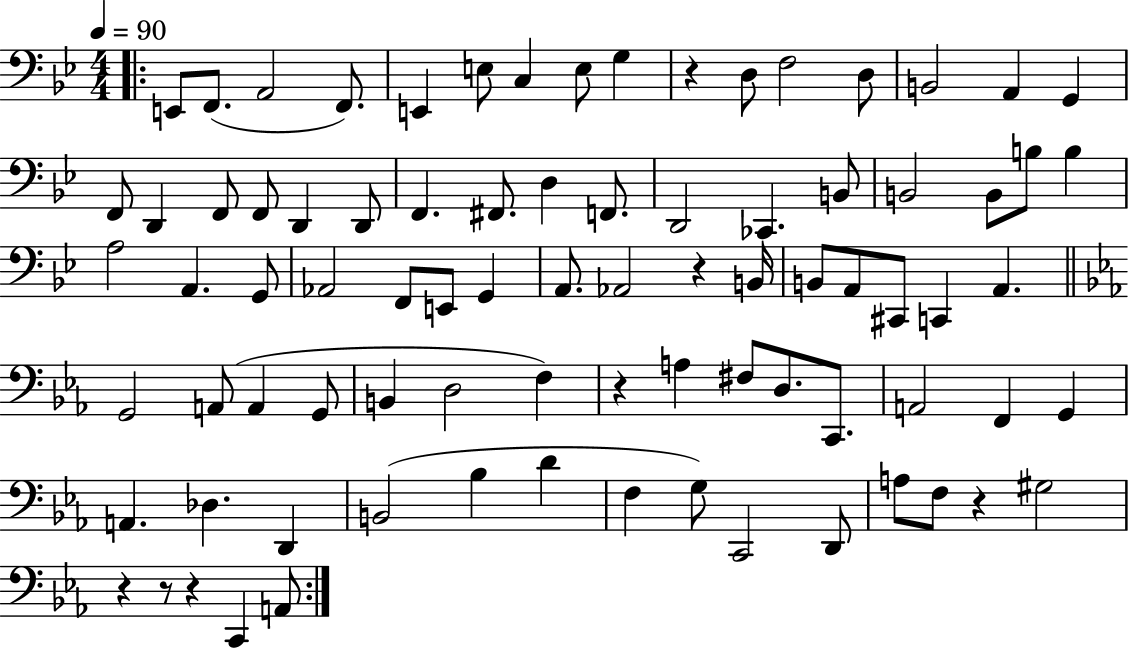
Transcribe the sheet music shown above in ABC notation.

X:1
T:
M:4/4
L:1/8
Q:1/4=90
K:Bb clef=bass
|: =E,, (F,,3/2 A,,4 F,,3/2) | =E,,2 =E, C,2 =E, G,2 | z2 D, F,4 D, | =B,,4 A,,2 G,,2 |
F,, D,,2 F,, F,, D,,2 D,, | F,,3 ^F,,3/2 D,2 =F,,3/2 | D,,4 _C,,3 =B,, | =B,,4 =B,, =B, =B,2 |
A,4 A,,3 G,, | _A,,4 F,, =E,, G,,2 | A,,3/2 _A,,4 z2 =B,,/2 | =B,, A,, ^C,, =C,,2 A,,3 ||
K:Eb clef=bass
G,,4 (=A,, =A,,2 G,, | =B,,2 D,4 F,2) | z2 =A,2 ^F, D,3/2 C,,3/2 | =A,,4 F,,2 G,,2 |
=A,,3 _D,3 =D,,2 | (=B,,4 _B,2 D2 | F,2 G,) C,,4 D,, | =A, F, z2 ^G,4 |
z2 z z2 C,,2 =A,, :|